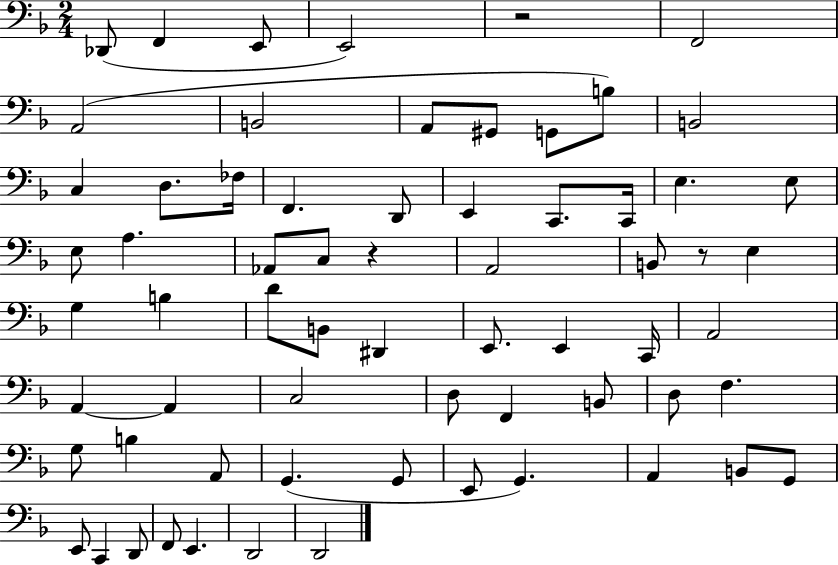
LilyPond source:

{
  \clef bass
  \numericTimeSignature
  \time 2/4
  \key f \major
  des,8( f,4 e,8 | e,2) | r2 | f,2 | \break a,2( | b,2 | a,8 gis,8 g,8 b8) | b,2 | \break c4 d8. fes16 | f,4. d,8 | e,4 c,8. c,16 | e4. e8 | \break e8 a4. | aes,8 c8 r4 | a,2 | b,8 r8 e4 | \break g4 b4 | d'8 b,8 dis,4 | e,8. e,4 c,16 | a,2 | \break a,4~ a,4 | c2 | d8 f,4 b,8 | d8 f4. | \break g8 b4 a,8 | g,4.( g,8 | e,8 g,4.) | a,4 b,8 g,8 | \break e,8 c,4 d,8 | f,8 e,4. | d,2 | d,2 | \break \bar "|."
}